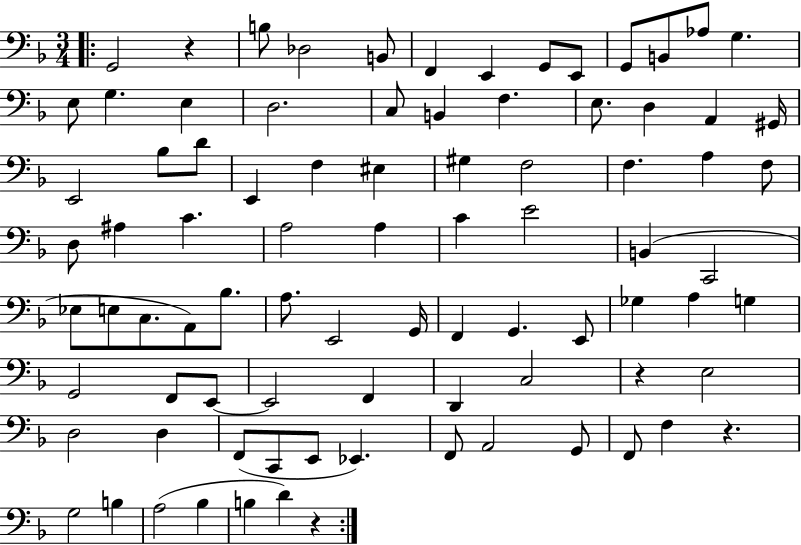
X:1
T:
M:3/4
L:1/8
K:F clef=bass
|: G,,4 z2 | =B, _D,4 =B,, | F,,2 E,,2 G,, E,, | G,, =B,, _A, G,3 |
E, G,3 E,2 | D,6 | C, =B,,2 F,3 | E,3/2 D,2 A,,2 ^G,,/2 |
E,,4 B, D | E,,2 F,2 ^E,2 | ^G,2 F,4 | F,3 A,2 F, |
D, ^A,2 C3 | A,4 A,2 | C2 E4 | (=B,,2 C,,4 |
_E, =E, C,3/2 A,,) B,3/2 | A,3/2 E,,4 G,,/2 | F,,2 G,,3 E,, | _G,2 A,2 =G,2 |
G,,4 F,, E,,- | E,,4 F,,2 | D,,2 C,4 | z2 E,4 |
D,4 D,2 | (F,, C,, E,, _E,,3) | F,, A,,4 G,, | F,, F,2 z3 |
G,4 =B,2 | (A,4 B,2 | =B,2 D2) z2 :|